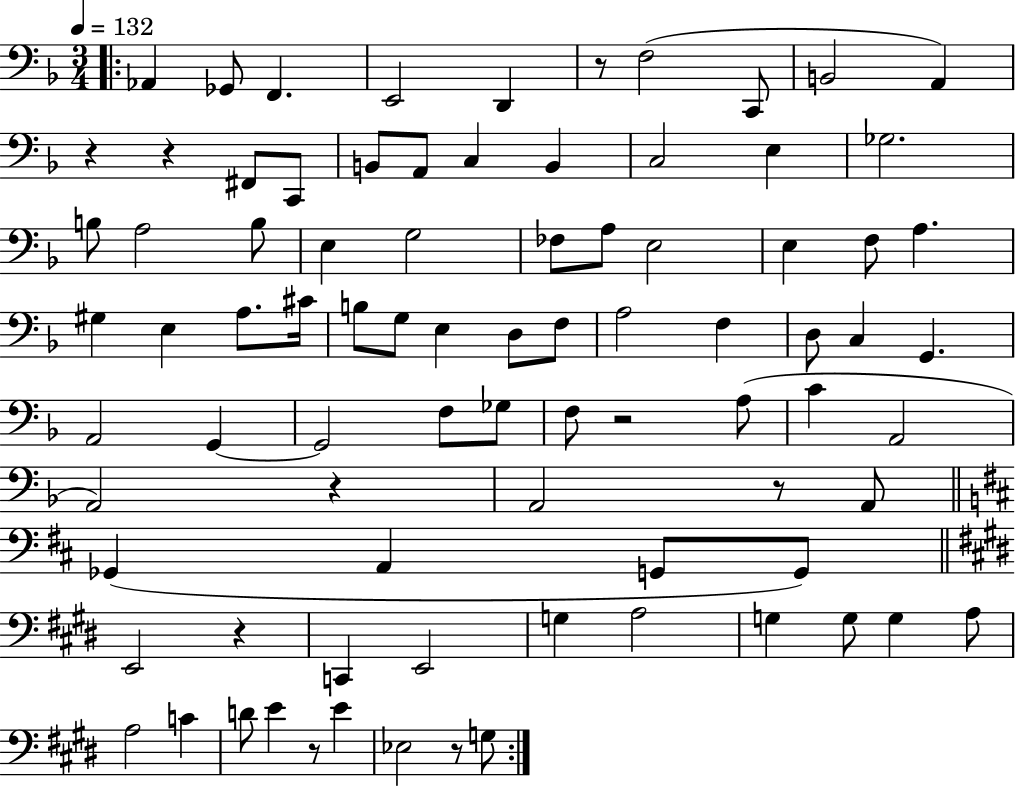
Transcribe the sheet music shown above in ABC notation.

X:1
T:
M:3/4
L:1/8
Q:1/4=132
K:F clef=bass
|: _A,,2 _G,, F,,3 | E,,4 D,,2 | z (F,4 C,, | =B,,4 A,,2) |
z2 z2 ^F,, C,, | =B,, A,, C,2 =B,,2 | C,4 E,2 | _G,6 |
=B, A,4 =B, | E,2 G,4 | _F, A, E,4 | E,2 F, A,3 |
^G,2 E,2 A,3/2 ^C/2 | =B, G, E,2 D, F, | A,4 F,2 | D, C,2 G,,3 |
A,,4 G,,2- | G,,4 F, _G, | F, z4 (A, | C2 A,,4 |
A,,4) z2 | A,,4 z A,, ||
K:D clef=bass
(_G,,2 A,,2 =G,, =G,,) ||
K:E clef=bass
E,,4 z2 | =C,,2 E,,4 | =G,2 A,4 | =G,2 =G, =G,2 A, |
A,4 =C2 | =D E2 z E2 | _E,4 z =G, :|